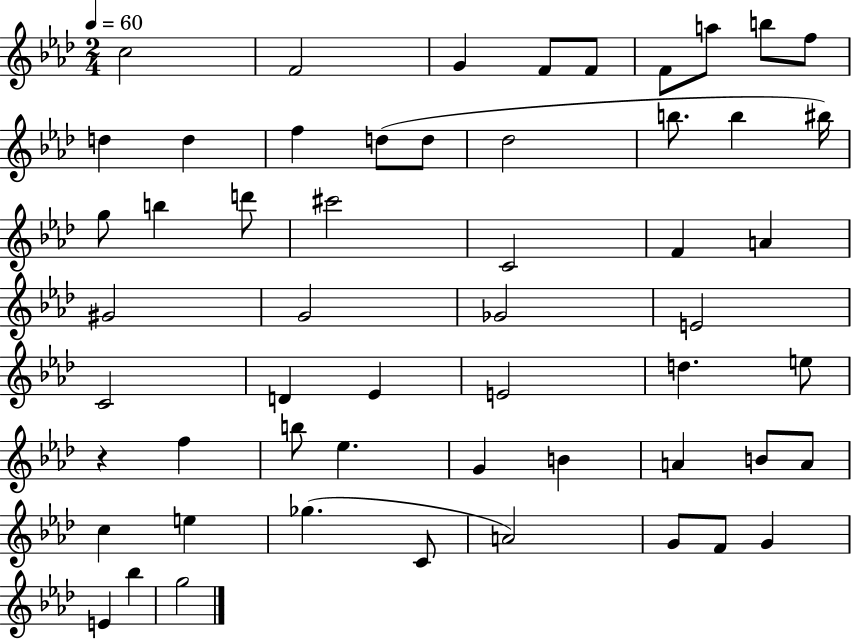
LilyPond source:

{
  \clef treble
  \numericTimeSignature
  \time 2/4
  \key aes \major
  \tempo 4 = 60
  c''2 | f'2 | g'4 f'8 f'8 | f'8 a''8 b''8 f''8 | \break d''4 d''4 | f''4 d''8( d''8 | des''2 | b''8. b''4 bis''16) | \break g''8 b''4 d'''8 | cis'''2 | c'2 | f'4 a'4 | \break gis'2 | g'2 | ges'2 | e'2 | \break c'2 | d'4 ees'4 | e'2 | d''4. e''8 | \break r4 f''4 | b''8 ees''4. | g'4 b'4 | a'4 b'8 a'8 | \break c''4 e''4 | ges''4.( c'8 | a'2) | g'8 f'8 g'4 | \break e'4 bes''4 | g''2 | \bar "|."
}